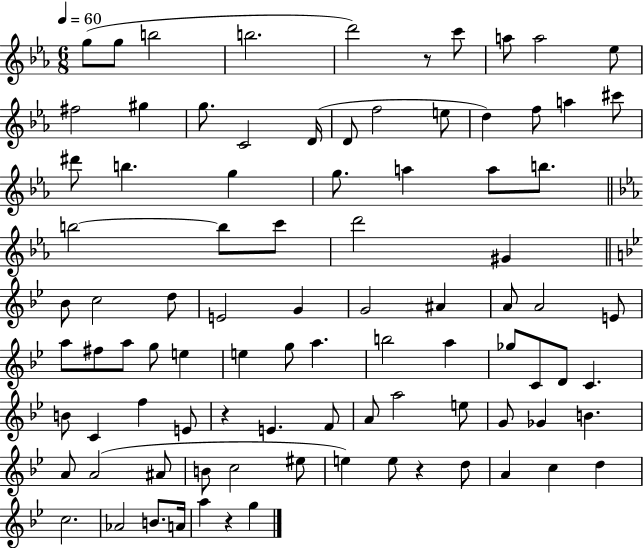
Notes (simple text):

G5/e G5/e B5/h B5/h. D6/h R/e C6/e A5/e A5/h Eb5/e F#5/h G#5/q G5/e. C4/h D4/s D4/e F5/h E5/e D5/q F5/e A5/q C#6/e D#6/e B5/q. G5/q G5/e. A5/q A5/e B5/e. B5/h B5/e C6/e D6/h G#4/q Bb4/e C5/h D5/e E4/h G4/q G4/h A#4/q A4/e A4/h E4/e A5/e F#5/e A5/e G5/e E5/q E5/q G5/e A5/q. B5/h A5/q Gb5/e C4/e D4/e C4/q. B4/e C4/q F5/q E4/e R/q E4/q. F4/e A4/e A5/h E5/e G4/e Gb4/q B4/q. A4/e A4/h A#4/e B4/e C5/h E#5/e E5/q E5/e R/q D5/e A4/q C5/q D5/q C5/h. Ab4/h B4/e. A4/s A5/q R/q G5/q